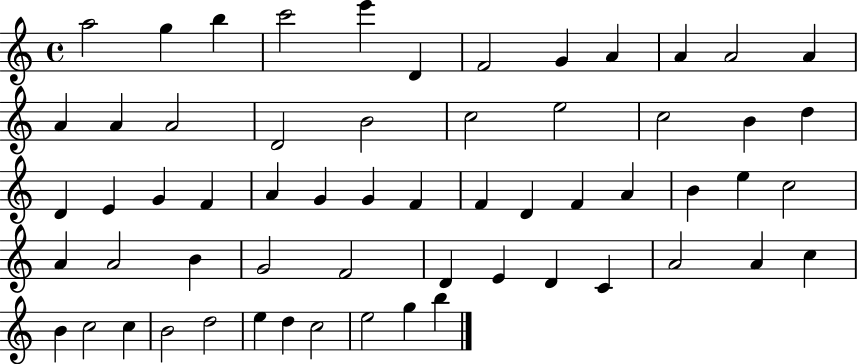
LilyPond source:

{
  \clef treble
  \time 4/4
  \defaultTimeSignature
  \key c \major
  a''2 g''4 b''4 | c'''2 e'''4 d'4 | f'2 g'4 a'4 | a'4 a'2 a'4 | \break a'4 a'4 a'2 | d'2 b'2 | c''2 e''2 | c''2 b'4 d''4 | \break d'4 e'4 g'4 f'4 | a'4 g'4 g'4 f'4 | f'4 d'4 f'4 a'4 | b'4 e''4 c''2 | \break a'4 a'2 b'4 | g'2 f'2 | d'4 e'4 d'4 c'4 | a'2 a'4 c''4 | \break b'4 c''2 c''4 | b'2 d''2 | e''4 d''4 c''2 | e''2 g''4 b''4 | \break \bar "|."
}